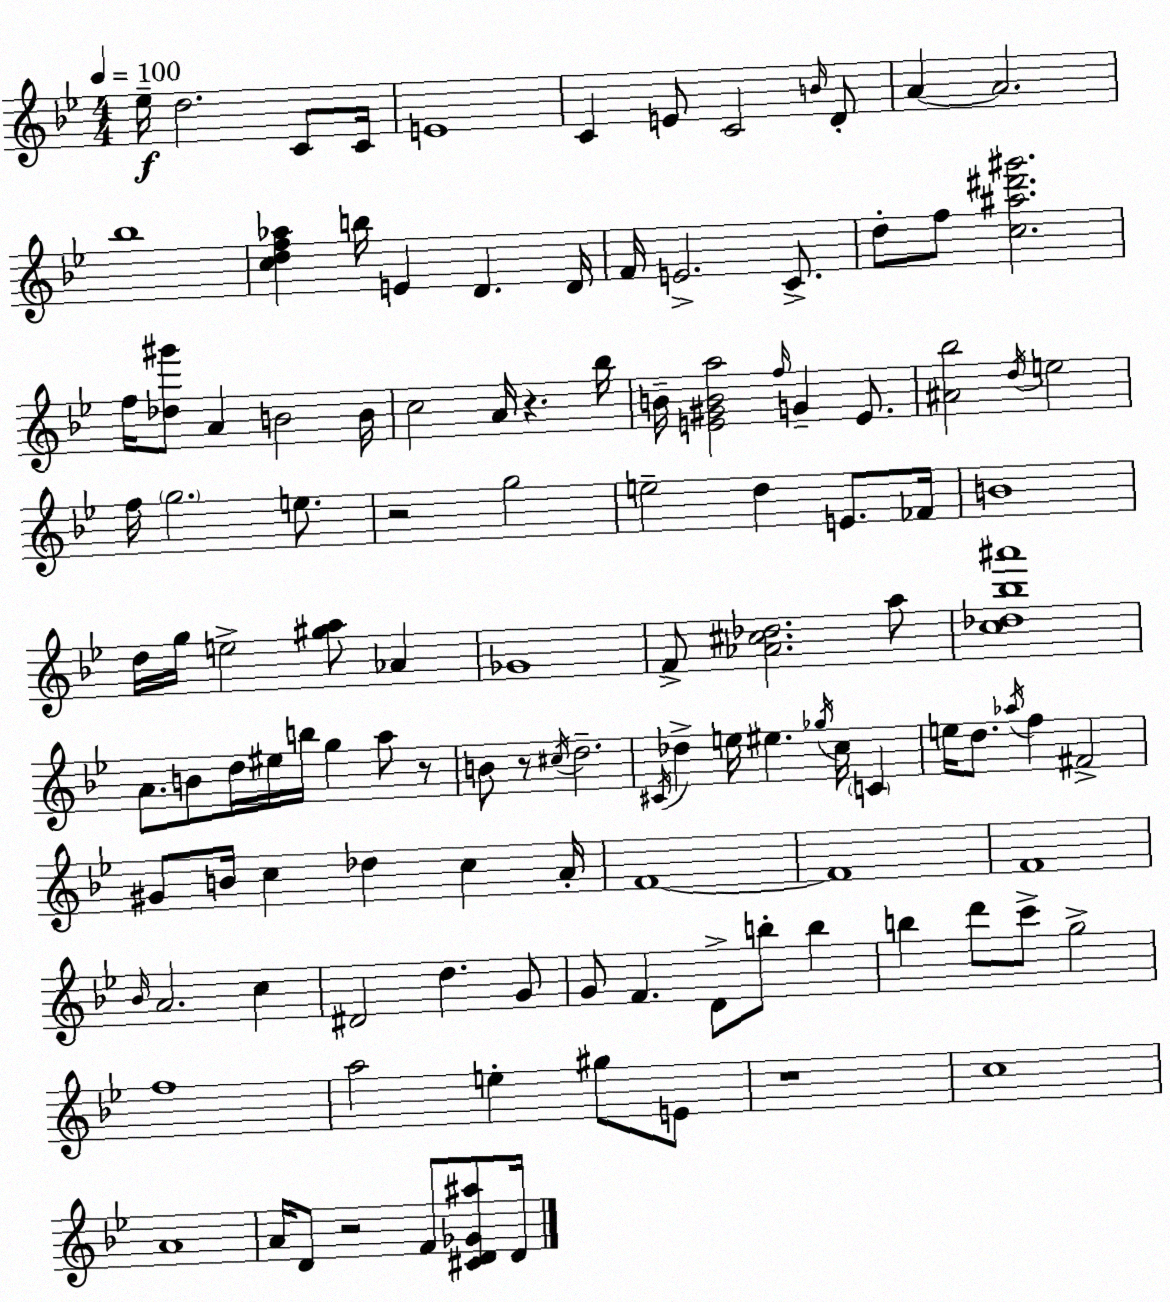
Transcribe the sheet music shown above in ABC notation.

X:1
T:
M:4/4
L:1/8
Q:1/4=100
K:Gm
!f!!tenuto!e/2 d6 C C/2 | =E8 | C2 =E C4 {=B/2} .D | A2- A6 |
b8 | [cdf_a]2 =b/2 =E2 D3 D/2 | F/2 !accent!=E6 !accent!C3/2 | .d f [c^a^d'^g']6 |
f/2 [_d^g'] A2 =B4 =B/2 | c4 A/2 z3 b/2 | !tenuto!=B/2 [=E^G=Ba]4 {f/2} !tenuto!=G2 =E3/2 | [^Ab]4 {/d/2} =e4 |
f/2 g6 =e3/2 | z4 g4 | !tenuto!=e4 d2 =E3/2 _F/2 | =B8 |
d/2 g/2 !accent!=e4 [^ga] _A2 | _G8 | !accent!F [_A^c_d]6 =a | [c_db^a']8 |
A3/2 =B d/2 ^e/2 =b/2 g2 a z | =B z {/^c/2} !tenuto!d6 | {/^C/2} !accent!_d2 =e/2 ^e3 {/_g/2} =c/2 =C2 | =e/2 d3/2 {/_a/2} f2 !accent!^F4 |
^G =B/2 c2 _d2 c2 .A/2 | F8- | F8 | F8 |
{B/2} A6 c2 | ^D4 =d3 G | G F3 !accent!D .=b =b2 | =b2 d' !accent!c' !accent!g4 |
f8 | a4 .=e2 ^g =E | z8 | c8 |
A8 | A/2 D z4 F [^CD_G^a] D/2 |]